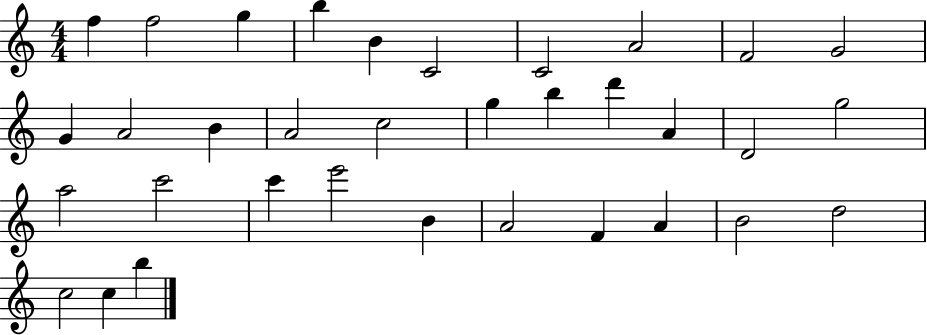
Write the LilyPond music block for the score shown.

{
  \clef treble
  \numericTimeSignature
  \time 4/4
  \key c \major
  f''4 f''2 g''4 | b''4 b'4 c'2 | c'2 a'2 | f'2 g'2 | \break g'4 a'2 b'4 | a'2 c''2 | g''4 b''4 d'''4 a'4 | d'2 g''2 | \break a''2 c'''2 | c'''4 e'''2 b'4 | a'2 f'4 a'4 | b'2 d''2 | \break c''2 c''4 b''4 | \bar "|."
}